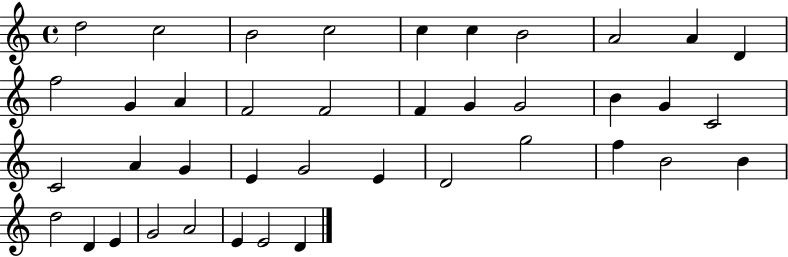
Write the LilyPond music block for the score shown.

{
  \clef treble
  \time 4/4
  \defaultTimeSignature
  \key c \major
  d''2 c''2 | b'2 c''2 | c''4 c''4 b'2 | a'2 a'4 d'4 | \break f''2 g'4 a'4 | f'2 f'2 | f'4 g'4 g'2 | b'4 g'4 c'2 | \break c'2 a'4 g'4 | e'4 g'2 e'4 | d'2 g''2 | f''4 b'2 b'4 | \break d''2 d'4 e'4 | g'2 a'2 | e'4 e'2 d'4 | \bar "|."
}